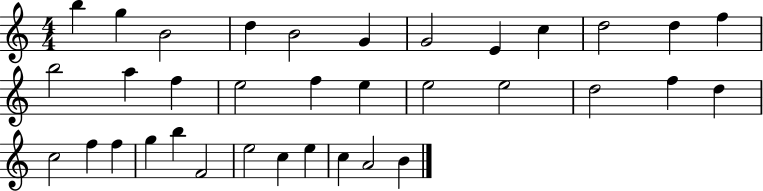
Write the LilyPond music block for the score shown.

{
  \clef treble
  \numericTimeSignature
  \time 4/4
  \key c \major
  b''4 g''4 b'2 | d''4 b'2 g'4 | g'2 e'4 c''4 | d''2 d''4 f''4 | \break b''2 a''4 f''4 | e''2 f''4 e''4 | e''2 e''2 | d''2 f''4 d''4 | \break c''2 f''4 f''4 | g''4 b''4 f'2 | e''2 c''4 e''4 | c''4 a'2 b'4 | \break \bar "|."
}